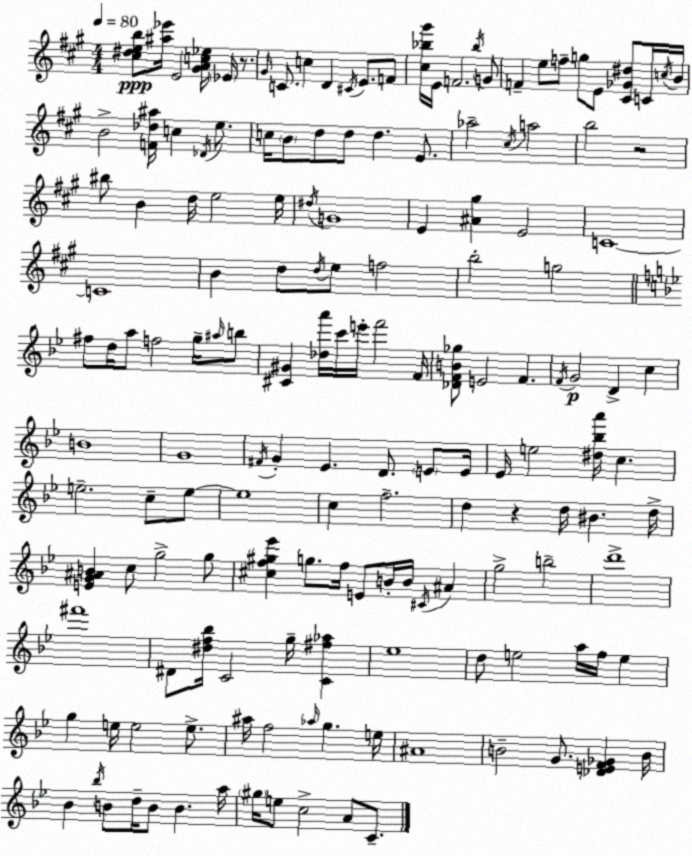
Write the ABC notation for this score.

X:1
T:
M:4/4
L:1/8
Q:1/4=80
K:A
!ppp![c^deb] [^a_e']/2 =E4 [G=A=c_e]/2 _E/2 z3/2 | {G/2} =C3/2 =c2 D2 {/^C/2} E3/2 =F | [c_bg']/2 E/2 =F6 {/_b/2} =G | !tenuto!=F2 e !tenuto!=f =g E [C_G^d] =C/2 {/=c/2} B/2 |
!accent!B4 [=F_d^a]/2 =c2 {/_D/2} e3/2 | =c/2 B d d d3 E3/2 | !tenuto!_a4 {/c/2} =a4 | b4 z4 |
^b =B2 d/2 e4 e/2 | {/^d/2} =G8 | E2 [^Ag]2 E4 | =C8- |
=C8 | B2 d {/d/2} e =f4 | .b4 =g4 ||
K:Bb
^f d/2 a =f4 !tenuto!g/2 {^a/2} =b | [^C^G]2 [_da']/2 =c'/2 .=e'/2 f'4 F/2 | [_DF=B_g] =E4 F3 | {/F/2} !p!G4 !accent!D2 c2 |
=B8 | G8 | {/^F/2} .G2 E3 D3/2 =E =E/2 | E/2 =e4 [^dba']/2 c3 |
!tenuto!=e6 !tenuto!c =e- | =e8 | c2 !tenuto!f6 | d2 z2 d/2 ^B3 !accent!d/2 |
[=EG^A=B]2 c !accent!g4 g | [^cf^ge']2 =g3/2 f/2 =E .=B/2 =B/2 {/^C/2} ^A2 | !accent!g4 !tenuto!=b4 | !accent!d'8 |
^f'8 | ^D [^dfb]/2 C4 !tenuto!g/2 [C^f_a]2 | e8 | d =e4 a/2 f/2 =e2 |
g2 =e/2 =e4 !accent!=e3/2 | ^a/2 f4 {_a/2} g3 =e/2 | ^A8 | !tenuto!=B4 G3/2 [_D=EF_G]2 =B/2 |
B2 {/b/2} =B !tenuto!d/2 =B =B3 a/2 | ^g/2 =e !accent!c4 A !tenuto!C3/2 |]